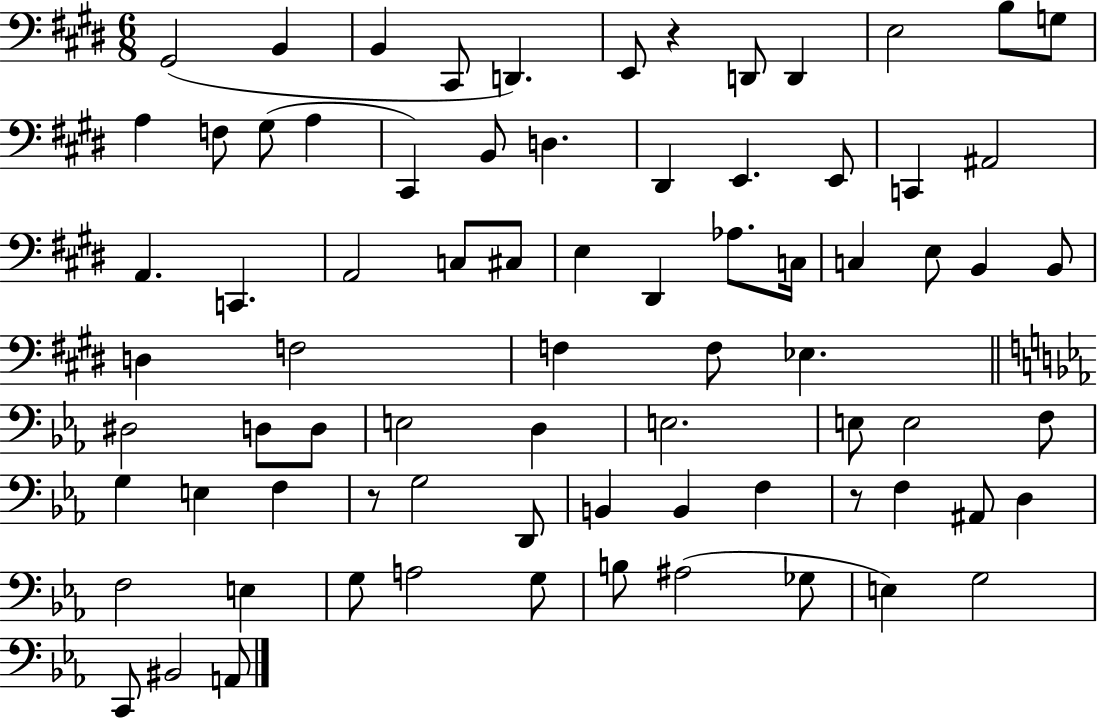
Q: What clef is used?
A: bass